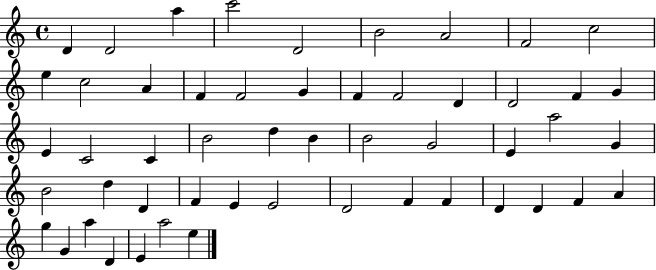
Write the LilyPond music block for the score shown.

{
  \clef treble
  \time 4/4
  \defaultTimeSignature
  \key c \major
  d'4 d'2 a''4 | c'''2 d'2 | b'2 a'2 | f'2 c''2 | \break e''4 c''2 a'4 | f'4 f'2 g'4 | f'4 f'2 d'4 | d'2 f'4 g'4 | \break e'4 c'2 c'4 | b'2 d''4 b'4 | b'2 g'2 | e'4 a''2 g'4 | \break b'2 d''4 d'4 | f'4 e'4 e'2 | d'2 f'4 f'4 | d'4 d'4 f'4 a'4 | \break g''4 g'4 a''4 d'4 | e'4 a''2 e''4 | \bar "|."
}